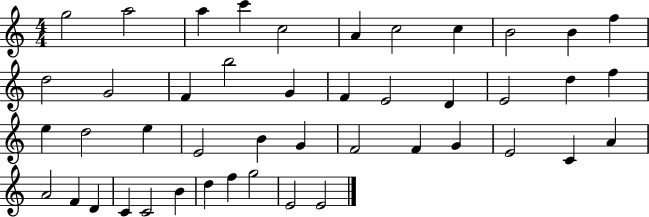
{
  \clef treble
  \numericTimeSignature
  \time 4/4
  \key c \major
  g''2 a''2 | a''4 c'''4 c''2 | a'4 c''2 c''4 | b'2 b'4 f''4 | \break d''2 g'2 | f'4 b''2 g'4 | f'4 e'2 d'4 | e'2 d''4 f''4 | \break e''4 d''2 e''4 | e'2 b'4 g'4 | f'2 f'4 g'4 | e'2 c'4 a'4 | \break a'2 f'4 d'4 | c'4 c'2 b'4 | d''4 f''4 g''2 | e'2 e'2 | \break \bar "|."
}